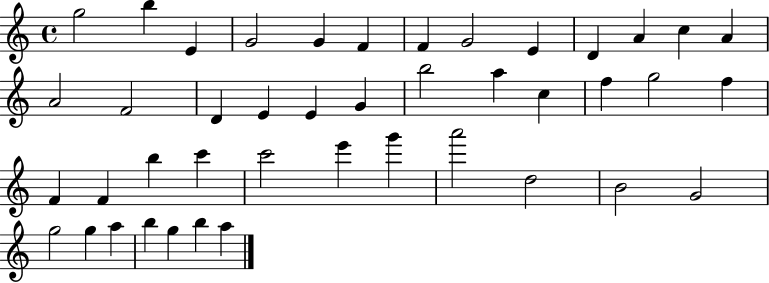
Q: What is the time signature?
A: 4/4